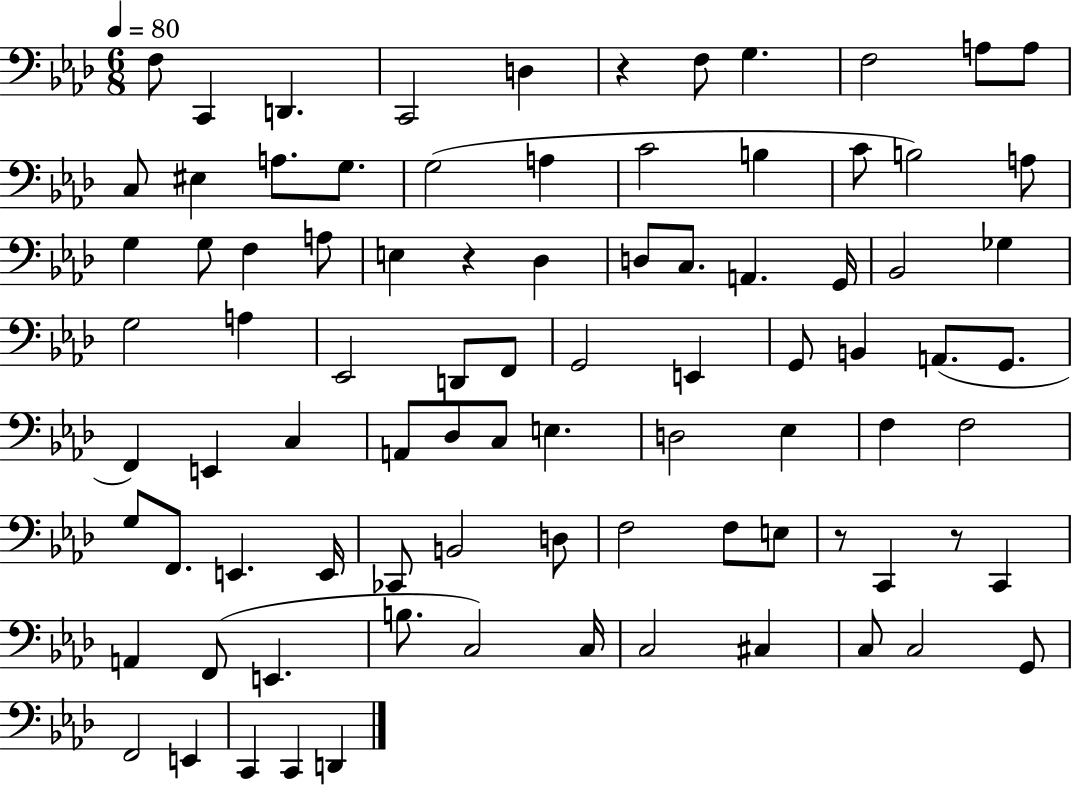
{
  \clef bass
  \numericTimeSignature
  \time 6/8
  \key aes \major
  \tempo 4 = 80
  f8 c,4 d,4. | c,2 d4 | r4 f8 g4. | f2 a8 a8 | \break c8 eis4 a8. g8. | g2( a4 | c'2 b4 | c'8 b2) a8 | \break g4 g8 f4 a8 | e4 r4 des4 | d8 c8. a,4. g,16 | bes,2 ges4 | \break g2 a4 | ees,2 d,8 f,8 | g,2 e,4 | g,8 b,4 a,8.( g,8. | \break f,4) e,4 c4 | a,8 des8 c8 e4. | d2 ees4 | f4 f2 | \break g8 f,8. e,4. e,16 | ces,8 b,2 d8 | f2 f8 e8 | r8 c,4 r8 c,4 | \break a,4 f,8( e,4. | b8. c2) c16 | c2 cis4 | c8 c2 g,8 | \break f,2 e,4 | c,4 c,4 d,4 | \bar "|."
}